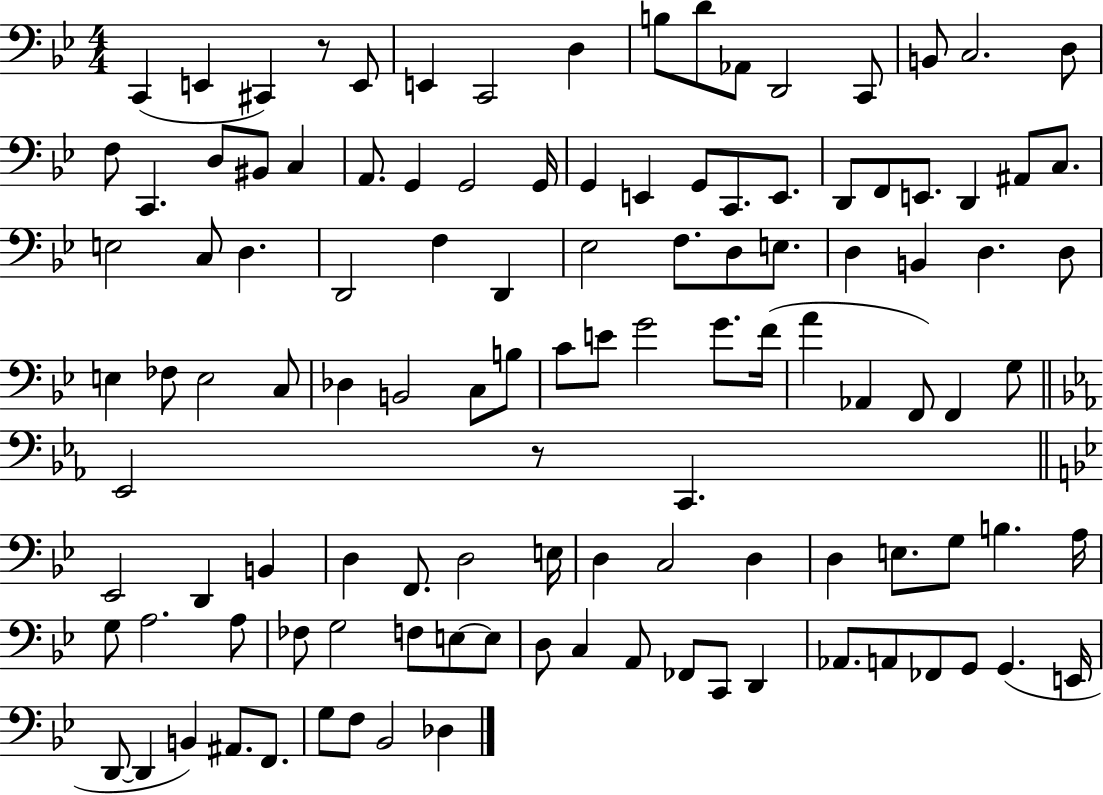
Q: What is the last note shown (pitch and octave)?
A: Db3